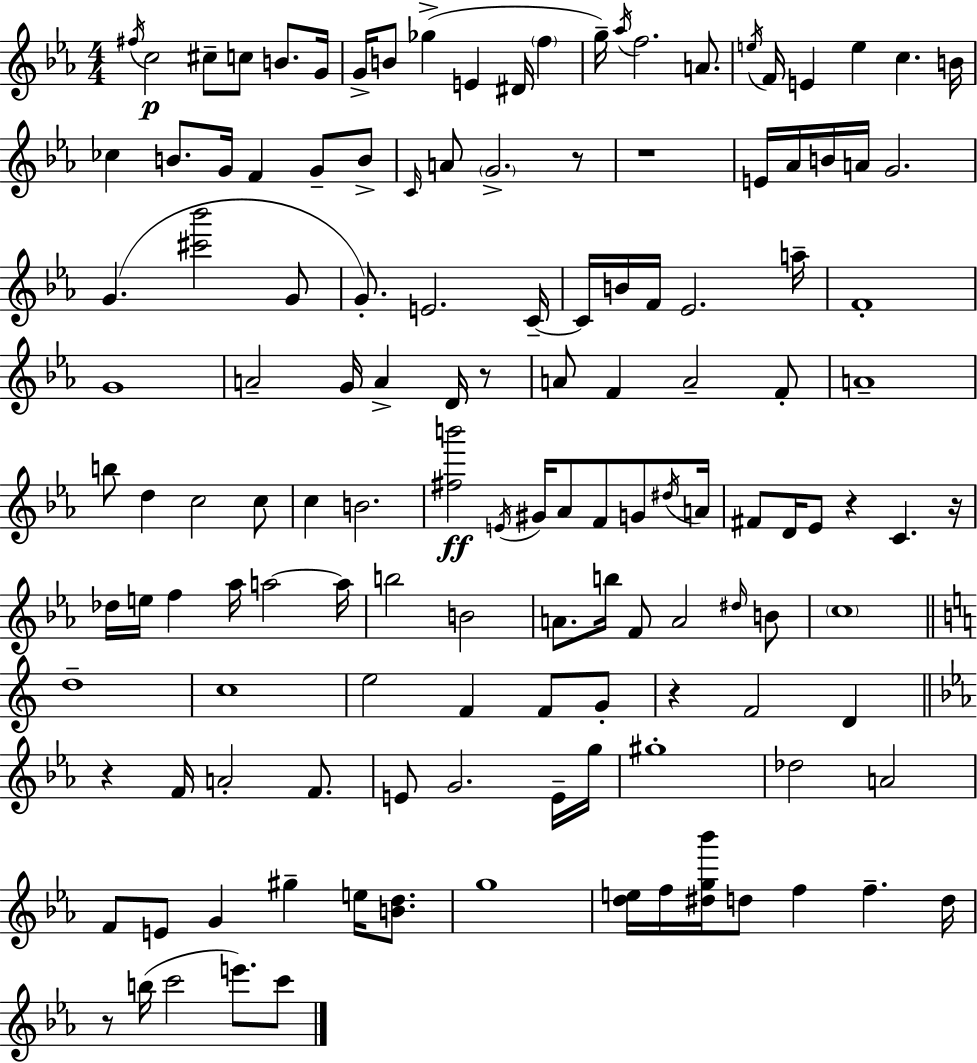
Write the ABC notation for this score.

X:1
T:
M:4/4
L:1/8
K:Eb
{/^f/2} !p!c4 !tenuto!^c =c =B3/2 G/2 | !accent!G/2 =B (!accent!_g2 =E2 ^D/2 f2 | !tenuto!g/2) {/a/2} f6 =A3/2 | {/=e/2} F/2 =E2 =e2 c3 =B/2 |
_c2 =B3/2 G/2 F2 !tenuto!G !accent!=B | {C/2} =A !accent!G6 z | z8 | =E/2 A/2 =B/2 =A/2 G6 |
(G3 [^c'b']4 G | .G3/2) =E6 !tenuto!C/2- | C/2 =B/2 F/2 E6 !tenuto!=a/2 | .F8 |
G8 | !tenuto!=A4 G/2 !accent!=A2 D/2 z | =A F2 !tenuto!=A4 .F | !tenuto!=A8 |
=b d2 c4 c | c2 =B6 | !ff![^f=b']4 {/=E/2} ^G/2 A =F =G {/^d/2} =A/2 | ^F D/2 E z2 C3 z/2 |
_d/2 =e/2 f2 a/2 =a4- =a/2 | =b4 =B4 | =A3/2 =b/2 F =A4 {^d/2} =B | c8 ||
K:Am
!tenuto!d8 | c8 | e4 F2 F .G | z2 F4 D2 ||
K:Cm
z2 F/2 .=A4 F3/2 | =E G6 !tenuto!=E/2 g/2 | .^g8 | _d4 =A4 |
F =E G2 !tenuto!^g2 =e/2 [=Bd]3/2 | g8 | [d=e]/2 f/2 [^dgb']/2 =d f2 !tenuto!f3 =d/2 | z (=b/2 c'4 =e'3/2) c' |]